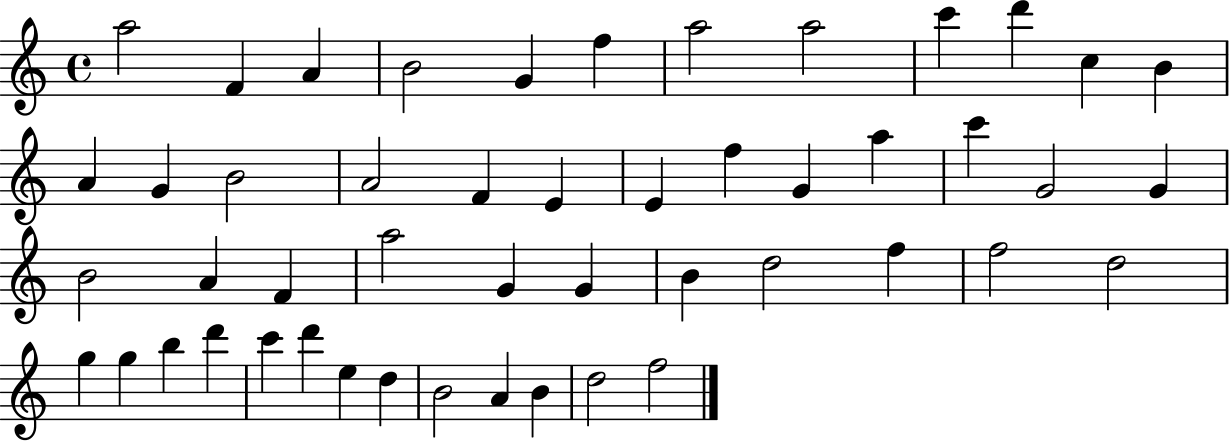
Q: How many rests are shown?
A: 0